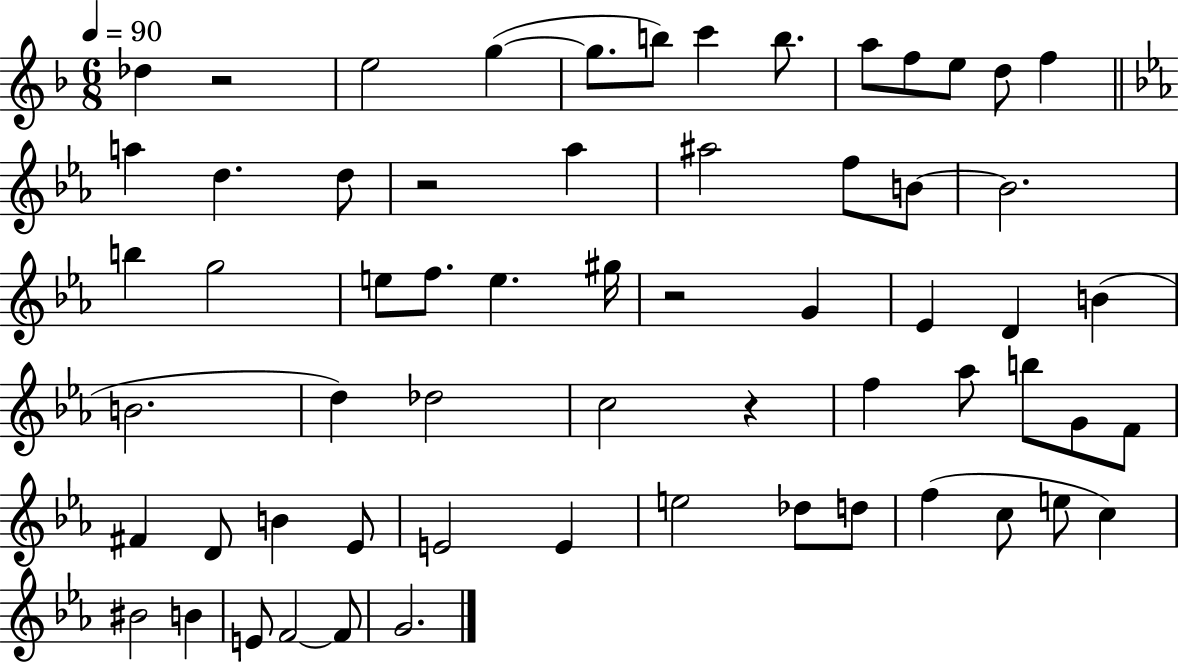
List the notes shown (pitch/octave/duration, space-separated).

Db5/q R/h E5/h G5/q G5/e. B5/e C6/q B5/e. A5/e F5/e E5/e D5/e F5/q A5/q D5/q. D5/e R/h Ab5/q A#5/h F5/e B4/e B4/h. B5/q G5/h E5/e F5/e. E5/q. G#5/s R/h G4/q Eb4/q D4/q B4/q B4/h. D5/q Db5/h C5/h R/q F5/q Ab5/e B5/e G4/e F4/e F#4/q D4/e B4/q Eb4/e E4/h E4/q E5/h Db5/e D5/e F5/q C5/e E5/e C5/q B#4/h B4/q E4/e F4/h F4/e G4/h.